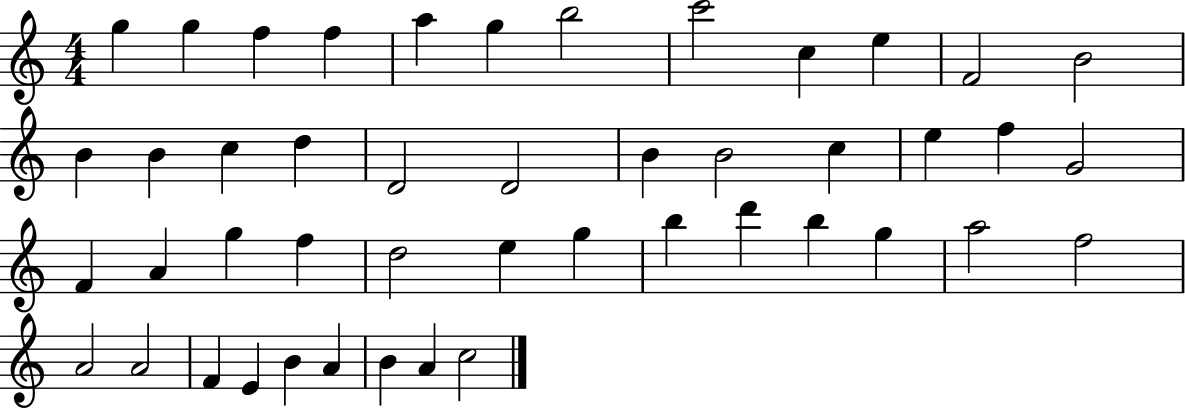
{
  \clef treble
  \numericTimeSignature
  \time 4/4
  \key c \major
  g''4 g''4 f''4 f''4 | a''4 g''4 b''2 | c'''2 c''4 e''4 | f'2 b'2 | \break b'4 b'4 c''4 d''4 | d'2 d'2 | b'4 b'2 c''4 | e''4 f''4 g'2 | \break f'4 a'4 g''4 f''4 | d''2 e''4 g''4 | b''4 d'''4 b''4 g''4 | a''2 f''2 | \break a'2 a'2 | f'4 e'4 b'4 a'4 | b'4 a'4 c''2 | \bar "|."
}